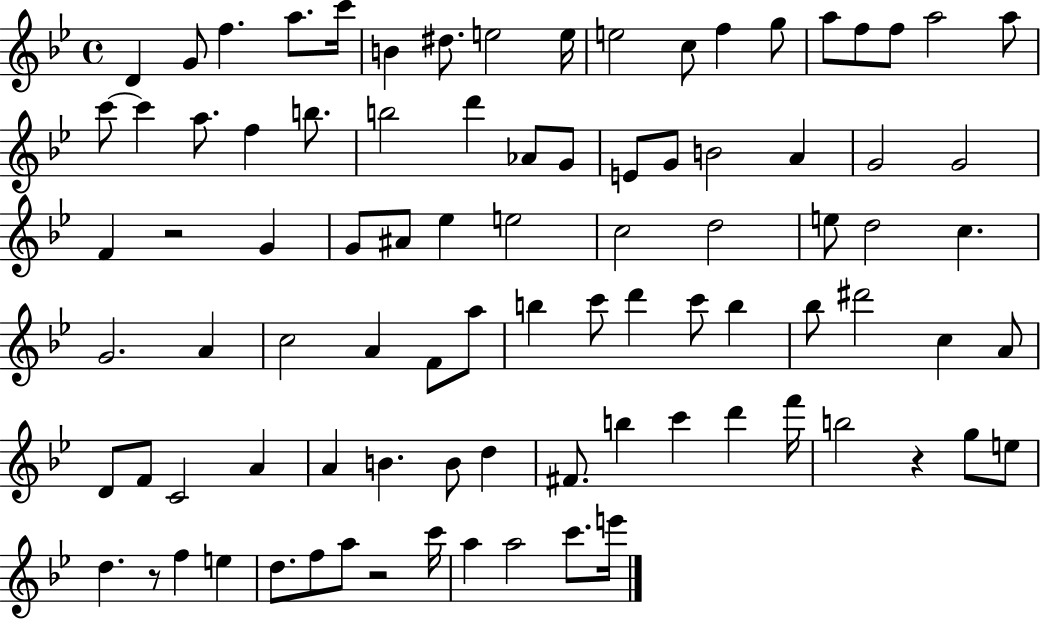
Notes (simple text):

D4/q G4/e F5/q. A5/e. C6/s B4/q D#5/e. E5/h E5/s E5/h C5/e F5/q G5/e A5/e F5/e F5/e A5/h A5/e C6/e C6/q A5/e. F5/q B5/e. B5/h D6/q Ab4/e G4/e E4/e G4/e B4/h A4/q G4/h G4/h F4/q R/h G4/q G4/e A#4/e Eb5/q E5/h C5/h D5/h E5/e D5/h C5/q. G4/h. A4/q C5/h A4/q F4/e A5/e B5/q C6/e D6/q C6/e B5/q Bb5/e D#6/h C5/q A4/e D4/e F4/e C4/h A4/q A4/q B4/q. B4/e D5/q F#4/e. B5/q C6/q D6/q F6/s B5/h R/q G5/e E5/e D5/q. R/e F5/q E5/q D5/e. F5/e A5/e R/h C6/s A5/q A5/h C6/e. E6/s